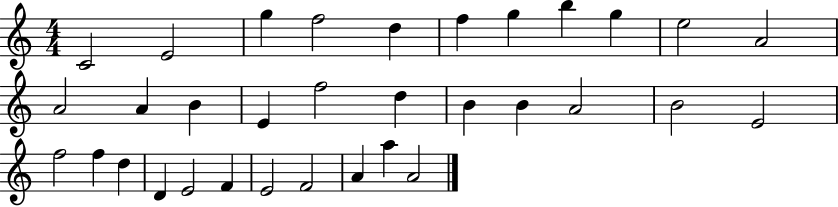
C4/h E4/h G5/q F5/h D5/q F5/q G5/q B5/q G5/q E5/h A4/h A4/h A4/q B4/q E4/q F5/h D5/q B4/q B4/q A4/h B4/h E4/h F5/h F5/q D5/q D4/q E4/h F4/q E4/h F4/h A4/q A5/q A4/h